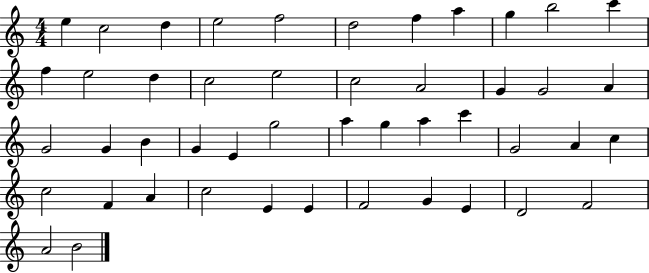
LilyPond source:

{
  \clef treble
  \numericTimeSignature
  \time 4/4
  \key c \major
  e''4 c''2 d''4 | e''2 f''2 | d''2 f''4 a''4 | g''4 b''2 c'''4 | \break f''4 e''2 d''4 | c''2 e''2 | c''2 a'2 | g'4 g'2 a'4 | \break g'2 g'4 b'4 | g'4 e'4 g''2 | a''4 g''4 a''4 c'''4 | g'2 a'4 c''4 | \break c''2 f'4 a'4 | c''2 e'4 e'4 | f'2 g'4 e'4 | d'2 f'2 | \break a'2 b'2 | \bar "|."
}